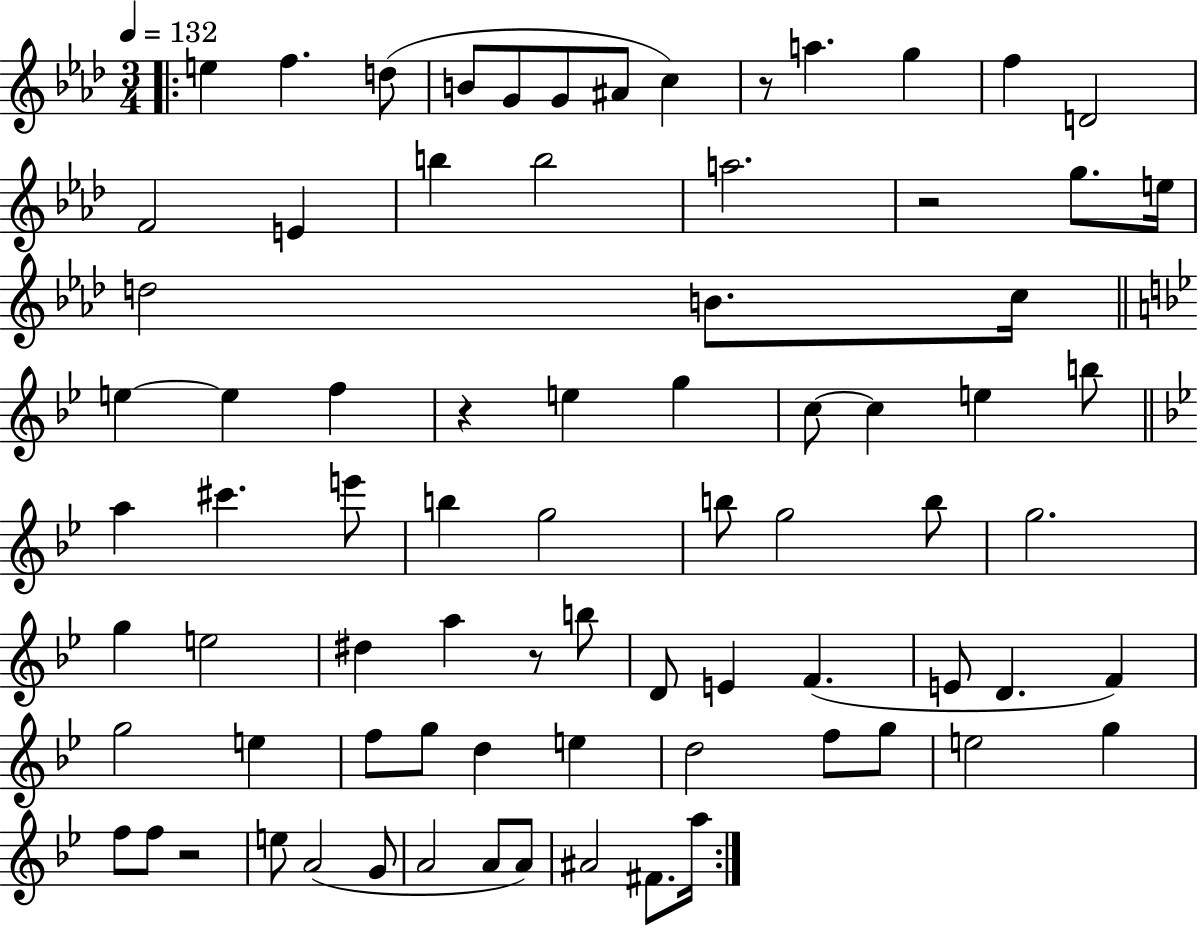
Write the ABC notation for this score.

X:1
T:
M:3/4
L:1/8
Q:1/4=132
K:Ab
|: =e2 f3 (=d | =B G G ^A c2) | z =a3 g2 | f2 =D4 |
F4 =E2 | =b2 =b4 | =a6 | z4 g3/2 =e/2 |
=d4 =B3/2 c/2 ||
K:Gm
=e2- =e2 f2 | z2 =e2 g2 | c- c2 =e2 =b ||
K:Gm
a2 ^c'3 =e' | =b2 g4 | =b g4 =b | g6 |
g2 =e4 | ^d2 a2 z =b | D =E2 (F3 | =E D3 F2) |
g4 =e2 | f g d2 =e2 | d4 f g | =e4 g2 |
f f z4 | =e (A4 G | A4 A A) | ^A4 ^F3/2 =a/2 :|